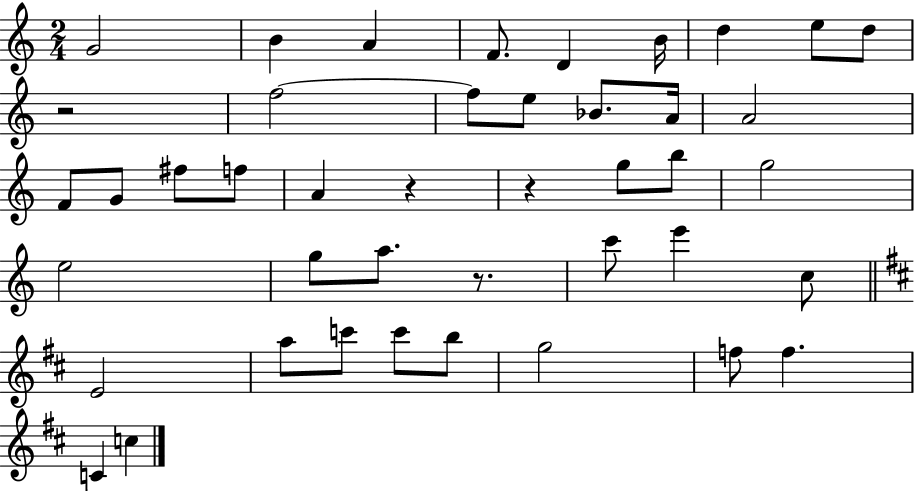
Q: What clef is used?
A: treble